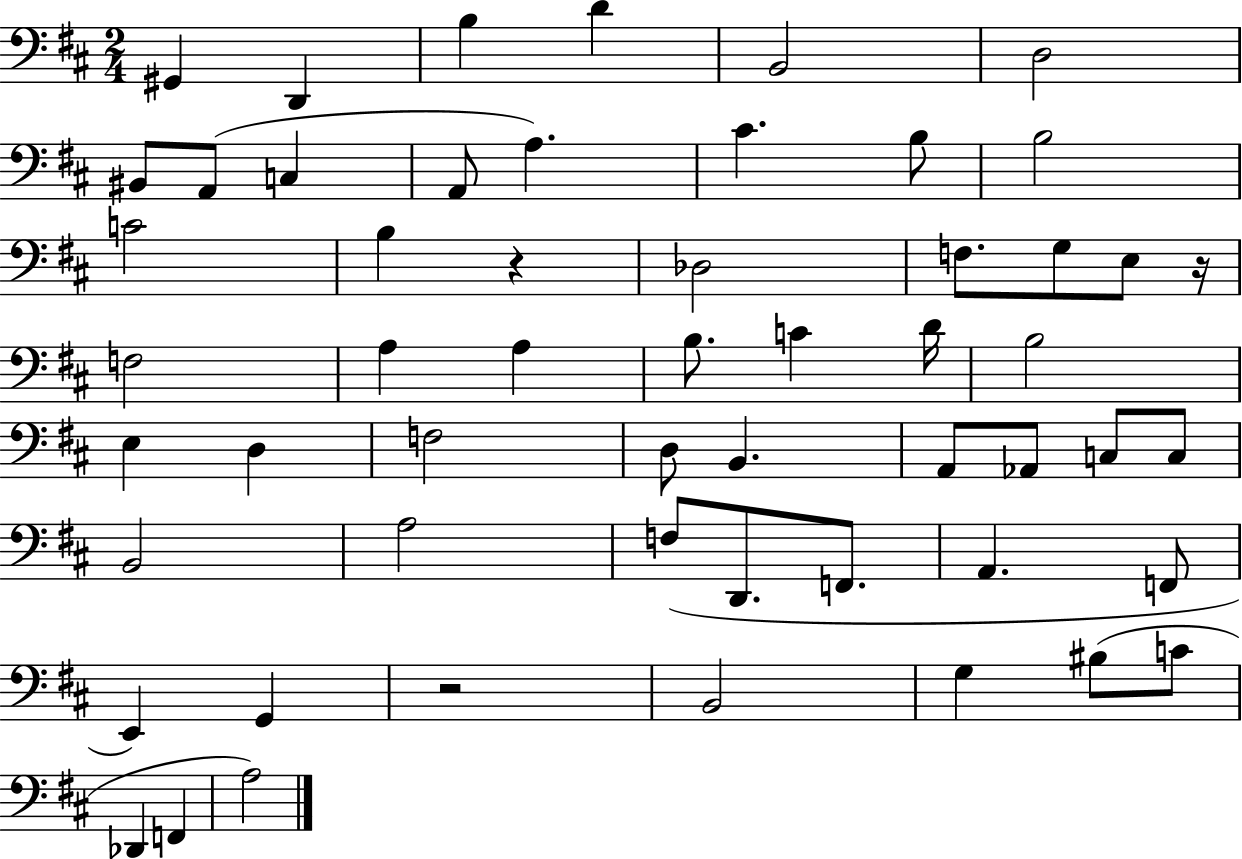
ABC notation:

X:1
T:
M:2/4
L:1/8
K:D clef=bass
^G,,2 D,,2 | B,2 D2 | B,,4 | D,4 |
^B,, (A,, =C,2 | A,, A,3) | C3 B, | B,4 |
=C4 | B,2 z2 | _D,4 | =F,3/2 G, E, z/2 |
=F,4 | A,2 A,2 | B,3/2 =C2 D/2 | B,4 |
E,2 D,2 | =F,4 | D, B,,3 | A,, _A,, =C, =C, |
B,,4 | A,4 | (=F, D,,3/2 =F,,3/2 | A,,3 =F,, |
E,,2) G,,2 | z4 | B,,4 | G,2 (^B, =C |
_D,,2 =F,,2 | A,4) |]